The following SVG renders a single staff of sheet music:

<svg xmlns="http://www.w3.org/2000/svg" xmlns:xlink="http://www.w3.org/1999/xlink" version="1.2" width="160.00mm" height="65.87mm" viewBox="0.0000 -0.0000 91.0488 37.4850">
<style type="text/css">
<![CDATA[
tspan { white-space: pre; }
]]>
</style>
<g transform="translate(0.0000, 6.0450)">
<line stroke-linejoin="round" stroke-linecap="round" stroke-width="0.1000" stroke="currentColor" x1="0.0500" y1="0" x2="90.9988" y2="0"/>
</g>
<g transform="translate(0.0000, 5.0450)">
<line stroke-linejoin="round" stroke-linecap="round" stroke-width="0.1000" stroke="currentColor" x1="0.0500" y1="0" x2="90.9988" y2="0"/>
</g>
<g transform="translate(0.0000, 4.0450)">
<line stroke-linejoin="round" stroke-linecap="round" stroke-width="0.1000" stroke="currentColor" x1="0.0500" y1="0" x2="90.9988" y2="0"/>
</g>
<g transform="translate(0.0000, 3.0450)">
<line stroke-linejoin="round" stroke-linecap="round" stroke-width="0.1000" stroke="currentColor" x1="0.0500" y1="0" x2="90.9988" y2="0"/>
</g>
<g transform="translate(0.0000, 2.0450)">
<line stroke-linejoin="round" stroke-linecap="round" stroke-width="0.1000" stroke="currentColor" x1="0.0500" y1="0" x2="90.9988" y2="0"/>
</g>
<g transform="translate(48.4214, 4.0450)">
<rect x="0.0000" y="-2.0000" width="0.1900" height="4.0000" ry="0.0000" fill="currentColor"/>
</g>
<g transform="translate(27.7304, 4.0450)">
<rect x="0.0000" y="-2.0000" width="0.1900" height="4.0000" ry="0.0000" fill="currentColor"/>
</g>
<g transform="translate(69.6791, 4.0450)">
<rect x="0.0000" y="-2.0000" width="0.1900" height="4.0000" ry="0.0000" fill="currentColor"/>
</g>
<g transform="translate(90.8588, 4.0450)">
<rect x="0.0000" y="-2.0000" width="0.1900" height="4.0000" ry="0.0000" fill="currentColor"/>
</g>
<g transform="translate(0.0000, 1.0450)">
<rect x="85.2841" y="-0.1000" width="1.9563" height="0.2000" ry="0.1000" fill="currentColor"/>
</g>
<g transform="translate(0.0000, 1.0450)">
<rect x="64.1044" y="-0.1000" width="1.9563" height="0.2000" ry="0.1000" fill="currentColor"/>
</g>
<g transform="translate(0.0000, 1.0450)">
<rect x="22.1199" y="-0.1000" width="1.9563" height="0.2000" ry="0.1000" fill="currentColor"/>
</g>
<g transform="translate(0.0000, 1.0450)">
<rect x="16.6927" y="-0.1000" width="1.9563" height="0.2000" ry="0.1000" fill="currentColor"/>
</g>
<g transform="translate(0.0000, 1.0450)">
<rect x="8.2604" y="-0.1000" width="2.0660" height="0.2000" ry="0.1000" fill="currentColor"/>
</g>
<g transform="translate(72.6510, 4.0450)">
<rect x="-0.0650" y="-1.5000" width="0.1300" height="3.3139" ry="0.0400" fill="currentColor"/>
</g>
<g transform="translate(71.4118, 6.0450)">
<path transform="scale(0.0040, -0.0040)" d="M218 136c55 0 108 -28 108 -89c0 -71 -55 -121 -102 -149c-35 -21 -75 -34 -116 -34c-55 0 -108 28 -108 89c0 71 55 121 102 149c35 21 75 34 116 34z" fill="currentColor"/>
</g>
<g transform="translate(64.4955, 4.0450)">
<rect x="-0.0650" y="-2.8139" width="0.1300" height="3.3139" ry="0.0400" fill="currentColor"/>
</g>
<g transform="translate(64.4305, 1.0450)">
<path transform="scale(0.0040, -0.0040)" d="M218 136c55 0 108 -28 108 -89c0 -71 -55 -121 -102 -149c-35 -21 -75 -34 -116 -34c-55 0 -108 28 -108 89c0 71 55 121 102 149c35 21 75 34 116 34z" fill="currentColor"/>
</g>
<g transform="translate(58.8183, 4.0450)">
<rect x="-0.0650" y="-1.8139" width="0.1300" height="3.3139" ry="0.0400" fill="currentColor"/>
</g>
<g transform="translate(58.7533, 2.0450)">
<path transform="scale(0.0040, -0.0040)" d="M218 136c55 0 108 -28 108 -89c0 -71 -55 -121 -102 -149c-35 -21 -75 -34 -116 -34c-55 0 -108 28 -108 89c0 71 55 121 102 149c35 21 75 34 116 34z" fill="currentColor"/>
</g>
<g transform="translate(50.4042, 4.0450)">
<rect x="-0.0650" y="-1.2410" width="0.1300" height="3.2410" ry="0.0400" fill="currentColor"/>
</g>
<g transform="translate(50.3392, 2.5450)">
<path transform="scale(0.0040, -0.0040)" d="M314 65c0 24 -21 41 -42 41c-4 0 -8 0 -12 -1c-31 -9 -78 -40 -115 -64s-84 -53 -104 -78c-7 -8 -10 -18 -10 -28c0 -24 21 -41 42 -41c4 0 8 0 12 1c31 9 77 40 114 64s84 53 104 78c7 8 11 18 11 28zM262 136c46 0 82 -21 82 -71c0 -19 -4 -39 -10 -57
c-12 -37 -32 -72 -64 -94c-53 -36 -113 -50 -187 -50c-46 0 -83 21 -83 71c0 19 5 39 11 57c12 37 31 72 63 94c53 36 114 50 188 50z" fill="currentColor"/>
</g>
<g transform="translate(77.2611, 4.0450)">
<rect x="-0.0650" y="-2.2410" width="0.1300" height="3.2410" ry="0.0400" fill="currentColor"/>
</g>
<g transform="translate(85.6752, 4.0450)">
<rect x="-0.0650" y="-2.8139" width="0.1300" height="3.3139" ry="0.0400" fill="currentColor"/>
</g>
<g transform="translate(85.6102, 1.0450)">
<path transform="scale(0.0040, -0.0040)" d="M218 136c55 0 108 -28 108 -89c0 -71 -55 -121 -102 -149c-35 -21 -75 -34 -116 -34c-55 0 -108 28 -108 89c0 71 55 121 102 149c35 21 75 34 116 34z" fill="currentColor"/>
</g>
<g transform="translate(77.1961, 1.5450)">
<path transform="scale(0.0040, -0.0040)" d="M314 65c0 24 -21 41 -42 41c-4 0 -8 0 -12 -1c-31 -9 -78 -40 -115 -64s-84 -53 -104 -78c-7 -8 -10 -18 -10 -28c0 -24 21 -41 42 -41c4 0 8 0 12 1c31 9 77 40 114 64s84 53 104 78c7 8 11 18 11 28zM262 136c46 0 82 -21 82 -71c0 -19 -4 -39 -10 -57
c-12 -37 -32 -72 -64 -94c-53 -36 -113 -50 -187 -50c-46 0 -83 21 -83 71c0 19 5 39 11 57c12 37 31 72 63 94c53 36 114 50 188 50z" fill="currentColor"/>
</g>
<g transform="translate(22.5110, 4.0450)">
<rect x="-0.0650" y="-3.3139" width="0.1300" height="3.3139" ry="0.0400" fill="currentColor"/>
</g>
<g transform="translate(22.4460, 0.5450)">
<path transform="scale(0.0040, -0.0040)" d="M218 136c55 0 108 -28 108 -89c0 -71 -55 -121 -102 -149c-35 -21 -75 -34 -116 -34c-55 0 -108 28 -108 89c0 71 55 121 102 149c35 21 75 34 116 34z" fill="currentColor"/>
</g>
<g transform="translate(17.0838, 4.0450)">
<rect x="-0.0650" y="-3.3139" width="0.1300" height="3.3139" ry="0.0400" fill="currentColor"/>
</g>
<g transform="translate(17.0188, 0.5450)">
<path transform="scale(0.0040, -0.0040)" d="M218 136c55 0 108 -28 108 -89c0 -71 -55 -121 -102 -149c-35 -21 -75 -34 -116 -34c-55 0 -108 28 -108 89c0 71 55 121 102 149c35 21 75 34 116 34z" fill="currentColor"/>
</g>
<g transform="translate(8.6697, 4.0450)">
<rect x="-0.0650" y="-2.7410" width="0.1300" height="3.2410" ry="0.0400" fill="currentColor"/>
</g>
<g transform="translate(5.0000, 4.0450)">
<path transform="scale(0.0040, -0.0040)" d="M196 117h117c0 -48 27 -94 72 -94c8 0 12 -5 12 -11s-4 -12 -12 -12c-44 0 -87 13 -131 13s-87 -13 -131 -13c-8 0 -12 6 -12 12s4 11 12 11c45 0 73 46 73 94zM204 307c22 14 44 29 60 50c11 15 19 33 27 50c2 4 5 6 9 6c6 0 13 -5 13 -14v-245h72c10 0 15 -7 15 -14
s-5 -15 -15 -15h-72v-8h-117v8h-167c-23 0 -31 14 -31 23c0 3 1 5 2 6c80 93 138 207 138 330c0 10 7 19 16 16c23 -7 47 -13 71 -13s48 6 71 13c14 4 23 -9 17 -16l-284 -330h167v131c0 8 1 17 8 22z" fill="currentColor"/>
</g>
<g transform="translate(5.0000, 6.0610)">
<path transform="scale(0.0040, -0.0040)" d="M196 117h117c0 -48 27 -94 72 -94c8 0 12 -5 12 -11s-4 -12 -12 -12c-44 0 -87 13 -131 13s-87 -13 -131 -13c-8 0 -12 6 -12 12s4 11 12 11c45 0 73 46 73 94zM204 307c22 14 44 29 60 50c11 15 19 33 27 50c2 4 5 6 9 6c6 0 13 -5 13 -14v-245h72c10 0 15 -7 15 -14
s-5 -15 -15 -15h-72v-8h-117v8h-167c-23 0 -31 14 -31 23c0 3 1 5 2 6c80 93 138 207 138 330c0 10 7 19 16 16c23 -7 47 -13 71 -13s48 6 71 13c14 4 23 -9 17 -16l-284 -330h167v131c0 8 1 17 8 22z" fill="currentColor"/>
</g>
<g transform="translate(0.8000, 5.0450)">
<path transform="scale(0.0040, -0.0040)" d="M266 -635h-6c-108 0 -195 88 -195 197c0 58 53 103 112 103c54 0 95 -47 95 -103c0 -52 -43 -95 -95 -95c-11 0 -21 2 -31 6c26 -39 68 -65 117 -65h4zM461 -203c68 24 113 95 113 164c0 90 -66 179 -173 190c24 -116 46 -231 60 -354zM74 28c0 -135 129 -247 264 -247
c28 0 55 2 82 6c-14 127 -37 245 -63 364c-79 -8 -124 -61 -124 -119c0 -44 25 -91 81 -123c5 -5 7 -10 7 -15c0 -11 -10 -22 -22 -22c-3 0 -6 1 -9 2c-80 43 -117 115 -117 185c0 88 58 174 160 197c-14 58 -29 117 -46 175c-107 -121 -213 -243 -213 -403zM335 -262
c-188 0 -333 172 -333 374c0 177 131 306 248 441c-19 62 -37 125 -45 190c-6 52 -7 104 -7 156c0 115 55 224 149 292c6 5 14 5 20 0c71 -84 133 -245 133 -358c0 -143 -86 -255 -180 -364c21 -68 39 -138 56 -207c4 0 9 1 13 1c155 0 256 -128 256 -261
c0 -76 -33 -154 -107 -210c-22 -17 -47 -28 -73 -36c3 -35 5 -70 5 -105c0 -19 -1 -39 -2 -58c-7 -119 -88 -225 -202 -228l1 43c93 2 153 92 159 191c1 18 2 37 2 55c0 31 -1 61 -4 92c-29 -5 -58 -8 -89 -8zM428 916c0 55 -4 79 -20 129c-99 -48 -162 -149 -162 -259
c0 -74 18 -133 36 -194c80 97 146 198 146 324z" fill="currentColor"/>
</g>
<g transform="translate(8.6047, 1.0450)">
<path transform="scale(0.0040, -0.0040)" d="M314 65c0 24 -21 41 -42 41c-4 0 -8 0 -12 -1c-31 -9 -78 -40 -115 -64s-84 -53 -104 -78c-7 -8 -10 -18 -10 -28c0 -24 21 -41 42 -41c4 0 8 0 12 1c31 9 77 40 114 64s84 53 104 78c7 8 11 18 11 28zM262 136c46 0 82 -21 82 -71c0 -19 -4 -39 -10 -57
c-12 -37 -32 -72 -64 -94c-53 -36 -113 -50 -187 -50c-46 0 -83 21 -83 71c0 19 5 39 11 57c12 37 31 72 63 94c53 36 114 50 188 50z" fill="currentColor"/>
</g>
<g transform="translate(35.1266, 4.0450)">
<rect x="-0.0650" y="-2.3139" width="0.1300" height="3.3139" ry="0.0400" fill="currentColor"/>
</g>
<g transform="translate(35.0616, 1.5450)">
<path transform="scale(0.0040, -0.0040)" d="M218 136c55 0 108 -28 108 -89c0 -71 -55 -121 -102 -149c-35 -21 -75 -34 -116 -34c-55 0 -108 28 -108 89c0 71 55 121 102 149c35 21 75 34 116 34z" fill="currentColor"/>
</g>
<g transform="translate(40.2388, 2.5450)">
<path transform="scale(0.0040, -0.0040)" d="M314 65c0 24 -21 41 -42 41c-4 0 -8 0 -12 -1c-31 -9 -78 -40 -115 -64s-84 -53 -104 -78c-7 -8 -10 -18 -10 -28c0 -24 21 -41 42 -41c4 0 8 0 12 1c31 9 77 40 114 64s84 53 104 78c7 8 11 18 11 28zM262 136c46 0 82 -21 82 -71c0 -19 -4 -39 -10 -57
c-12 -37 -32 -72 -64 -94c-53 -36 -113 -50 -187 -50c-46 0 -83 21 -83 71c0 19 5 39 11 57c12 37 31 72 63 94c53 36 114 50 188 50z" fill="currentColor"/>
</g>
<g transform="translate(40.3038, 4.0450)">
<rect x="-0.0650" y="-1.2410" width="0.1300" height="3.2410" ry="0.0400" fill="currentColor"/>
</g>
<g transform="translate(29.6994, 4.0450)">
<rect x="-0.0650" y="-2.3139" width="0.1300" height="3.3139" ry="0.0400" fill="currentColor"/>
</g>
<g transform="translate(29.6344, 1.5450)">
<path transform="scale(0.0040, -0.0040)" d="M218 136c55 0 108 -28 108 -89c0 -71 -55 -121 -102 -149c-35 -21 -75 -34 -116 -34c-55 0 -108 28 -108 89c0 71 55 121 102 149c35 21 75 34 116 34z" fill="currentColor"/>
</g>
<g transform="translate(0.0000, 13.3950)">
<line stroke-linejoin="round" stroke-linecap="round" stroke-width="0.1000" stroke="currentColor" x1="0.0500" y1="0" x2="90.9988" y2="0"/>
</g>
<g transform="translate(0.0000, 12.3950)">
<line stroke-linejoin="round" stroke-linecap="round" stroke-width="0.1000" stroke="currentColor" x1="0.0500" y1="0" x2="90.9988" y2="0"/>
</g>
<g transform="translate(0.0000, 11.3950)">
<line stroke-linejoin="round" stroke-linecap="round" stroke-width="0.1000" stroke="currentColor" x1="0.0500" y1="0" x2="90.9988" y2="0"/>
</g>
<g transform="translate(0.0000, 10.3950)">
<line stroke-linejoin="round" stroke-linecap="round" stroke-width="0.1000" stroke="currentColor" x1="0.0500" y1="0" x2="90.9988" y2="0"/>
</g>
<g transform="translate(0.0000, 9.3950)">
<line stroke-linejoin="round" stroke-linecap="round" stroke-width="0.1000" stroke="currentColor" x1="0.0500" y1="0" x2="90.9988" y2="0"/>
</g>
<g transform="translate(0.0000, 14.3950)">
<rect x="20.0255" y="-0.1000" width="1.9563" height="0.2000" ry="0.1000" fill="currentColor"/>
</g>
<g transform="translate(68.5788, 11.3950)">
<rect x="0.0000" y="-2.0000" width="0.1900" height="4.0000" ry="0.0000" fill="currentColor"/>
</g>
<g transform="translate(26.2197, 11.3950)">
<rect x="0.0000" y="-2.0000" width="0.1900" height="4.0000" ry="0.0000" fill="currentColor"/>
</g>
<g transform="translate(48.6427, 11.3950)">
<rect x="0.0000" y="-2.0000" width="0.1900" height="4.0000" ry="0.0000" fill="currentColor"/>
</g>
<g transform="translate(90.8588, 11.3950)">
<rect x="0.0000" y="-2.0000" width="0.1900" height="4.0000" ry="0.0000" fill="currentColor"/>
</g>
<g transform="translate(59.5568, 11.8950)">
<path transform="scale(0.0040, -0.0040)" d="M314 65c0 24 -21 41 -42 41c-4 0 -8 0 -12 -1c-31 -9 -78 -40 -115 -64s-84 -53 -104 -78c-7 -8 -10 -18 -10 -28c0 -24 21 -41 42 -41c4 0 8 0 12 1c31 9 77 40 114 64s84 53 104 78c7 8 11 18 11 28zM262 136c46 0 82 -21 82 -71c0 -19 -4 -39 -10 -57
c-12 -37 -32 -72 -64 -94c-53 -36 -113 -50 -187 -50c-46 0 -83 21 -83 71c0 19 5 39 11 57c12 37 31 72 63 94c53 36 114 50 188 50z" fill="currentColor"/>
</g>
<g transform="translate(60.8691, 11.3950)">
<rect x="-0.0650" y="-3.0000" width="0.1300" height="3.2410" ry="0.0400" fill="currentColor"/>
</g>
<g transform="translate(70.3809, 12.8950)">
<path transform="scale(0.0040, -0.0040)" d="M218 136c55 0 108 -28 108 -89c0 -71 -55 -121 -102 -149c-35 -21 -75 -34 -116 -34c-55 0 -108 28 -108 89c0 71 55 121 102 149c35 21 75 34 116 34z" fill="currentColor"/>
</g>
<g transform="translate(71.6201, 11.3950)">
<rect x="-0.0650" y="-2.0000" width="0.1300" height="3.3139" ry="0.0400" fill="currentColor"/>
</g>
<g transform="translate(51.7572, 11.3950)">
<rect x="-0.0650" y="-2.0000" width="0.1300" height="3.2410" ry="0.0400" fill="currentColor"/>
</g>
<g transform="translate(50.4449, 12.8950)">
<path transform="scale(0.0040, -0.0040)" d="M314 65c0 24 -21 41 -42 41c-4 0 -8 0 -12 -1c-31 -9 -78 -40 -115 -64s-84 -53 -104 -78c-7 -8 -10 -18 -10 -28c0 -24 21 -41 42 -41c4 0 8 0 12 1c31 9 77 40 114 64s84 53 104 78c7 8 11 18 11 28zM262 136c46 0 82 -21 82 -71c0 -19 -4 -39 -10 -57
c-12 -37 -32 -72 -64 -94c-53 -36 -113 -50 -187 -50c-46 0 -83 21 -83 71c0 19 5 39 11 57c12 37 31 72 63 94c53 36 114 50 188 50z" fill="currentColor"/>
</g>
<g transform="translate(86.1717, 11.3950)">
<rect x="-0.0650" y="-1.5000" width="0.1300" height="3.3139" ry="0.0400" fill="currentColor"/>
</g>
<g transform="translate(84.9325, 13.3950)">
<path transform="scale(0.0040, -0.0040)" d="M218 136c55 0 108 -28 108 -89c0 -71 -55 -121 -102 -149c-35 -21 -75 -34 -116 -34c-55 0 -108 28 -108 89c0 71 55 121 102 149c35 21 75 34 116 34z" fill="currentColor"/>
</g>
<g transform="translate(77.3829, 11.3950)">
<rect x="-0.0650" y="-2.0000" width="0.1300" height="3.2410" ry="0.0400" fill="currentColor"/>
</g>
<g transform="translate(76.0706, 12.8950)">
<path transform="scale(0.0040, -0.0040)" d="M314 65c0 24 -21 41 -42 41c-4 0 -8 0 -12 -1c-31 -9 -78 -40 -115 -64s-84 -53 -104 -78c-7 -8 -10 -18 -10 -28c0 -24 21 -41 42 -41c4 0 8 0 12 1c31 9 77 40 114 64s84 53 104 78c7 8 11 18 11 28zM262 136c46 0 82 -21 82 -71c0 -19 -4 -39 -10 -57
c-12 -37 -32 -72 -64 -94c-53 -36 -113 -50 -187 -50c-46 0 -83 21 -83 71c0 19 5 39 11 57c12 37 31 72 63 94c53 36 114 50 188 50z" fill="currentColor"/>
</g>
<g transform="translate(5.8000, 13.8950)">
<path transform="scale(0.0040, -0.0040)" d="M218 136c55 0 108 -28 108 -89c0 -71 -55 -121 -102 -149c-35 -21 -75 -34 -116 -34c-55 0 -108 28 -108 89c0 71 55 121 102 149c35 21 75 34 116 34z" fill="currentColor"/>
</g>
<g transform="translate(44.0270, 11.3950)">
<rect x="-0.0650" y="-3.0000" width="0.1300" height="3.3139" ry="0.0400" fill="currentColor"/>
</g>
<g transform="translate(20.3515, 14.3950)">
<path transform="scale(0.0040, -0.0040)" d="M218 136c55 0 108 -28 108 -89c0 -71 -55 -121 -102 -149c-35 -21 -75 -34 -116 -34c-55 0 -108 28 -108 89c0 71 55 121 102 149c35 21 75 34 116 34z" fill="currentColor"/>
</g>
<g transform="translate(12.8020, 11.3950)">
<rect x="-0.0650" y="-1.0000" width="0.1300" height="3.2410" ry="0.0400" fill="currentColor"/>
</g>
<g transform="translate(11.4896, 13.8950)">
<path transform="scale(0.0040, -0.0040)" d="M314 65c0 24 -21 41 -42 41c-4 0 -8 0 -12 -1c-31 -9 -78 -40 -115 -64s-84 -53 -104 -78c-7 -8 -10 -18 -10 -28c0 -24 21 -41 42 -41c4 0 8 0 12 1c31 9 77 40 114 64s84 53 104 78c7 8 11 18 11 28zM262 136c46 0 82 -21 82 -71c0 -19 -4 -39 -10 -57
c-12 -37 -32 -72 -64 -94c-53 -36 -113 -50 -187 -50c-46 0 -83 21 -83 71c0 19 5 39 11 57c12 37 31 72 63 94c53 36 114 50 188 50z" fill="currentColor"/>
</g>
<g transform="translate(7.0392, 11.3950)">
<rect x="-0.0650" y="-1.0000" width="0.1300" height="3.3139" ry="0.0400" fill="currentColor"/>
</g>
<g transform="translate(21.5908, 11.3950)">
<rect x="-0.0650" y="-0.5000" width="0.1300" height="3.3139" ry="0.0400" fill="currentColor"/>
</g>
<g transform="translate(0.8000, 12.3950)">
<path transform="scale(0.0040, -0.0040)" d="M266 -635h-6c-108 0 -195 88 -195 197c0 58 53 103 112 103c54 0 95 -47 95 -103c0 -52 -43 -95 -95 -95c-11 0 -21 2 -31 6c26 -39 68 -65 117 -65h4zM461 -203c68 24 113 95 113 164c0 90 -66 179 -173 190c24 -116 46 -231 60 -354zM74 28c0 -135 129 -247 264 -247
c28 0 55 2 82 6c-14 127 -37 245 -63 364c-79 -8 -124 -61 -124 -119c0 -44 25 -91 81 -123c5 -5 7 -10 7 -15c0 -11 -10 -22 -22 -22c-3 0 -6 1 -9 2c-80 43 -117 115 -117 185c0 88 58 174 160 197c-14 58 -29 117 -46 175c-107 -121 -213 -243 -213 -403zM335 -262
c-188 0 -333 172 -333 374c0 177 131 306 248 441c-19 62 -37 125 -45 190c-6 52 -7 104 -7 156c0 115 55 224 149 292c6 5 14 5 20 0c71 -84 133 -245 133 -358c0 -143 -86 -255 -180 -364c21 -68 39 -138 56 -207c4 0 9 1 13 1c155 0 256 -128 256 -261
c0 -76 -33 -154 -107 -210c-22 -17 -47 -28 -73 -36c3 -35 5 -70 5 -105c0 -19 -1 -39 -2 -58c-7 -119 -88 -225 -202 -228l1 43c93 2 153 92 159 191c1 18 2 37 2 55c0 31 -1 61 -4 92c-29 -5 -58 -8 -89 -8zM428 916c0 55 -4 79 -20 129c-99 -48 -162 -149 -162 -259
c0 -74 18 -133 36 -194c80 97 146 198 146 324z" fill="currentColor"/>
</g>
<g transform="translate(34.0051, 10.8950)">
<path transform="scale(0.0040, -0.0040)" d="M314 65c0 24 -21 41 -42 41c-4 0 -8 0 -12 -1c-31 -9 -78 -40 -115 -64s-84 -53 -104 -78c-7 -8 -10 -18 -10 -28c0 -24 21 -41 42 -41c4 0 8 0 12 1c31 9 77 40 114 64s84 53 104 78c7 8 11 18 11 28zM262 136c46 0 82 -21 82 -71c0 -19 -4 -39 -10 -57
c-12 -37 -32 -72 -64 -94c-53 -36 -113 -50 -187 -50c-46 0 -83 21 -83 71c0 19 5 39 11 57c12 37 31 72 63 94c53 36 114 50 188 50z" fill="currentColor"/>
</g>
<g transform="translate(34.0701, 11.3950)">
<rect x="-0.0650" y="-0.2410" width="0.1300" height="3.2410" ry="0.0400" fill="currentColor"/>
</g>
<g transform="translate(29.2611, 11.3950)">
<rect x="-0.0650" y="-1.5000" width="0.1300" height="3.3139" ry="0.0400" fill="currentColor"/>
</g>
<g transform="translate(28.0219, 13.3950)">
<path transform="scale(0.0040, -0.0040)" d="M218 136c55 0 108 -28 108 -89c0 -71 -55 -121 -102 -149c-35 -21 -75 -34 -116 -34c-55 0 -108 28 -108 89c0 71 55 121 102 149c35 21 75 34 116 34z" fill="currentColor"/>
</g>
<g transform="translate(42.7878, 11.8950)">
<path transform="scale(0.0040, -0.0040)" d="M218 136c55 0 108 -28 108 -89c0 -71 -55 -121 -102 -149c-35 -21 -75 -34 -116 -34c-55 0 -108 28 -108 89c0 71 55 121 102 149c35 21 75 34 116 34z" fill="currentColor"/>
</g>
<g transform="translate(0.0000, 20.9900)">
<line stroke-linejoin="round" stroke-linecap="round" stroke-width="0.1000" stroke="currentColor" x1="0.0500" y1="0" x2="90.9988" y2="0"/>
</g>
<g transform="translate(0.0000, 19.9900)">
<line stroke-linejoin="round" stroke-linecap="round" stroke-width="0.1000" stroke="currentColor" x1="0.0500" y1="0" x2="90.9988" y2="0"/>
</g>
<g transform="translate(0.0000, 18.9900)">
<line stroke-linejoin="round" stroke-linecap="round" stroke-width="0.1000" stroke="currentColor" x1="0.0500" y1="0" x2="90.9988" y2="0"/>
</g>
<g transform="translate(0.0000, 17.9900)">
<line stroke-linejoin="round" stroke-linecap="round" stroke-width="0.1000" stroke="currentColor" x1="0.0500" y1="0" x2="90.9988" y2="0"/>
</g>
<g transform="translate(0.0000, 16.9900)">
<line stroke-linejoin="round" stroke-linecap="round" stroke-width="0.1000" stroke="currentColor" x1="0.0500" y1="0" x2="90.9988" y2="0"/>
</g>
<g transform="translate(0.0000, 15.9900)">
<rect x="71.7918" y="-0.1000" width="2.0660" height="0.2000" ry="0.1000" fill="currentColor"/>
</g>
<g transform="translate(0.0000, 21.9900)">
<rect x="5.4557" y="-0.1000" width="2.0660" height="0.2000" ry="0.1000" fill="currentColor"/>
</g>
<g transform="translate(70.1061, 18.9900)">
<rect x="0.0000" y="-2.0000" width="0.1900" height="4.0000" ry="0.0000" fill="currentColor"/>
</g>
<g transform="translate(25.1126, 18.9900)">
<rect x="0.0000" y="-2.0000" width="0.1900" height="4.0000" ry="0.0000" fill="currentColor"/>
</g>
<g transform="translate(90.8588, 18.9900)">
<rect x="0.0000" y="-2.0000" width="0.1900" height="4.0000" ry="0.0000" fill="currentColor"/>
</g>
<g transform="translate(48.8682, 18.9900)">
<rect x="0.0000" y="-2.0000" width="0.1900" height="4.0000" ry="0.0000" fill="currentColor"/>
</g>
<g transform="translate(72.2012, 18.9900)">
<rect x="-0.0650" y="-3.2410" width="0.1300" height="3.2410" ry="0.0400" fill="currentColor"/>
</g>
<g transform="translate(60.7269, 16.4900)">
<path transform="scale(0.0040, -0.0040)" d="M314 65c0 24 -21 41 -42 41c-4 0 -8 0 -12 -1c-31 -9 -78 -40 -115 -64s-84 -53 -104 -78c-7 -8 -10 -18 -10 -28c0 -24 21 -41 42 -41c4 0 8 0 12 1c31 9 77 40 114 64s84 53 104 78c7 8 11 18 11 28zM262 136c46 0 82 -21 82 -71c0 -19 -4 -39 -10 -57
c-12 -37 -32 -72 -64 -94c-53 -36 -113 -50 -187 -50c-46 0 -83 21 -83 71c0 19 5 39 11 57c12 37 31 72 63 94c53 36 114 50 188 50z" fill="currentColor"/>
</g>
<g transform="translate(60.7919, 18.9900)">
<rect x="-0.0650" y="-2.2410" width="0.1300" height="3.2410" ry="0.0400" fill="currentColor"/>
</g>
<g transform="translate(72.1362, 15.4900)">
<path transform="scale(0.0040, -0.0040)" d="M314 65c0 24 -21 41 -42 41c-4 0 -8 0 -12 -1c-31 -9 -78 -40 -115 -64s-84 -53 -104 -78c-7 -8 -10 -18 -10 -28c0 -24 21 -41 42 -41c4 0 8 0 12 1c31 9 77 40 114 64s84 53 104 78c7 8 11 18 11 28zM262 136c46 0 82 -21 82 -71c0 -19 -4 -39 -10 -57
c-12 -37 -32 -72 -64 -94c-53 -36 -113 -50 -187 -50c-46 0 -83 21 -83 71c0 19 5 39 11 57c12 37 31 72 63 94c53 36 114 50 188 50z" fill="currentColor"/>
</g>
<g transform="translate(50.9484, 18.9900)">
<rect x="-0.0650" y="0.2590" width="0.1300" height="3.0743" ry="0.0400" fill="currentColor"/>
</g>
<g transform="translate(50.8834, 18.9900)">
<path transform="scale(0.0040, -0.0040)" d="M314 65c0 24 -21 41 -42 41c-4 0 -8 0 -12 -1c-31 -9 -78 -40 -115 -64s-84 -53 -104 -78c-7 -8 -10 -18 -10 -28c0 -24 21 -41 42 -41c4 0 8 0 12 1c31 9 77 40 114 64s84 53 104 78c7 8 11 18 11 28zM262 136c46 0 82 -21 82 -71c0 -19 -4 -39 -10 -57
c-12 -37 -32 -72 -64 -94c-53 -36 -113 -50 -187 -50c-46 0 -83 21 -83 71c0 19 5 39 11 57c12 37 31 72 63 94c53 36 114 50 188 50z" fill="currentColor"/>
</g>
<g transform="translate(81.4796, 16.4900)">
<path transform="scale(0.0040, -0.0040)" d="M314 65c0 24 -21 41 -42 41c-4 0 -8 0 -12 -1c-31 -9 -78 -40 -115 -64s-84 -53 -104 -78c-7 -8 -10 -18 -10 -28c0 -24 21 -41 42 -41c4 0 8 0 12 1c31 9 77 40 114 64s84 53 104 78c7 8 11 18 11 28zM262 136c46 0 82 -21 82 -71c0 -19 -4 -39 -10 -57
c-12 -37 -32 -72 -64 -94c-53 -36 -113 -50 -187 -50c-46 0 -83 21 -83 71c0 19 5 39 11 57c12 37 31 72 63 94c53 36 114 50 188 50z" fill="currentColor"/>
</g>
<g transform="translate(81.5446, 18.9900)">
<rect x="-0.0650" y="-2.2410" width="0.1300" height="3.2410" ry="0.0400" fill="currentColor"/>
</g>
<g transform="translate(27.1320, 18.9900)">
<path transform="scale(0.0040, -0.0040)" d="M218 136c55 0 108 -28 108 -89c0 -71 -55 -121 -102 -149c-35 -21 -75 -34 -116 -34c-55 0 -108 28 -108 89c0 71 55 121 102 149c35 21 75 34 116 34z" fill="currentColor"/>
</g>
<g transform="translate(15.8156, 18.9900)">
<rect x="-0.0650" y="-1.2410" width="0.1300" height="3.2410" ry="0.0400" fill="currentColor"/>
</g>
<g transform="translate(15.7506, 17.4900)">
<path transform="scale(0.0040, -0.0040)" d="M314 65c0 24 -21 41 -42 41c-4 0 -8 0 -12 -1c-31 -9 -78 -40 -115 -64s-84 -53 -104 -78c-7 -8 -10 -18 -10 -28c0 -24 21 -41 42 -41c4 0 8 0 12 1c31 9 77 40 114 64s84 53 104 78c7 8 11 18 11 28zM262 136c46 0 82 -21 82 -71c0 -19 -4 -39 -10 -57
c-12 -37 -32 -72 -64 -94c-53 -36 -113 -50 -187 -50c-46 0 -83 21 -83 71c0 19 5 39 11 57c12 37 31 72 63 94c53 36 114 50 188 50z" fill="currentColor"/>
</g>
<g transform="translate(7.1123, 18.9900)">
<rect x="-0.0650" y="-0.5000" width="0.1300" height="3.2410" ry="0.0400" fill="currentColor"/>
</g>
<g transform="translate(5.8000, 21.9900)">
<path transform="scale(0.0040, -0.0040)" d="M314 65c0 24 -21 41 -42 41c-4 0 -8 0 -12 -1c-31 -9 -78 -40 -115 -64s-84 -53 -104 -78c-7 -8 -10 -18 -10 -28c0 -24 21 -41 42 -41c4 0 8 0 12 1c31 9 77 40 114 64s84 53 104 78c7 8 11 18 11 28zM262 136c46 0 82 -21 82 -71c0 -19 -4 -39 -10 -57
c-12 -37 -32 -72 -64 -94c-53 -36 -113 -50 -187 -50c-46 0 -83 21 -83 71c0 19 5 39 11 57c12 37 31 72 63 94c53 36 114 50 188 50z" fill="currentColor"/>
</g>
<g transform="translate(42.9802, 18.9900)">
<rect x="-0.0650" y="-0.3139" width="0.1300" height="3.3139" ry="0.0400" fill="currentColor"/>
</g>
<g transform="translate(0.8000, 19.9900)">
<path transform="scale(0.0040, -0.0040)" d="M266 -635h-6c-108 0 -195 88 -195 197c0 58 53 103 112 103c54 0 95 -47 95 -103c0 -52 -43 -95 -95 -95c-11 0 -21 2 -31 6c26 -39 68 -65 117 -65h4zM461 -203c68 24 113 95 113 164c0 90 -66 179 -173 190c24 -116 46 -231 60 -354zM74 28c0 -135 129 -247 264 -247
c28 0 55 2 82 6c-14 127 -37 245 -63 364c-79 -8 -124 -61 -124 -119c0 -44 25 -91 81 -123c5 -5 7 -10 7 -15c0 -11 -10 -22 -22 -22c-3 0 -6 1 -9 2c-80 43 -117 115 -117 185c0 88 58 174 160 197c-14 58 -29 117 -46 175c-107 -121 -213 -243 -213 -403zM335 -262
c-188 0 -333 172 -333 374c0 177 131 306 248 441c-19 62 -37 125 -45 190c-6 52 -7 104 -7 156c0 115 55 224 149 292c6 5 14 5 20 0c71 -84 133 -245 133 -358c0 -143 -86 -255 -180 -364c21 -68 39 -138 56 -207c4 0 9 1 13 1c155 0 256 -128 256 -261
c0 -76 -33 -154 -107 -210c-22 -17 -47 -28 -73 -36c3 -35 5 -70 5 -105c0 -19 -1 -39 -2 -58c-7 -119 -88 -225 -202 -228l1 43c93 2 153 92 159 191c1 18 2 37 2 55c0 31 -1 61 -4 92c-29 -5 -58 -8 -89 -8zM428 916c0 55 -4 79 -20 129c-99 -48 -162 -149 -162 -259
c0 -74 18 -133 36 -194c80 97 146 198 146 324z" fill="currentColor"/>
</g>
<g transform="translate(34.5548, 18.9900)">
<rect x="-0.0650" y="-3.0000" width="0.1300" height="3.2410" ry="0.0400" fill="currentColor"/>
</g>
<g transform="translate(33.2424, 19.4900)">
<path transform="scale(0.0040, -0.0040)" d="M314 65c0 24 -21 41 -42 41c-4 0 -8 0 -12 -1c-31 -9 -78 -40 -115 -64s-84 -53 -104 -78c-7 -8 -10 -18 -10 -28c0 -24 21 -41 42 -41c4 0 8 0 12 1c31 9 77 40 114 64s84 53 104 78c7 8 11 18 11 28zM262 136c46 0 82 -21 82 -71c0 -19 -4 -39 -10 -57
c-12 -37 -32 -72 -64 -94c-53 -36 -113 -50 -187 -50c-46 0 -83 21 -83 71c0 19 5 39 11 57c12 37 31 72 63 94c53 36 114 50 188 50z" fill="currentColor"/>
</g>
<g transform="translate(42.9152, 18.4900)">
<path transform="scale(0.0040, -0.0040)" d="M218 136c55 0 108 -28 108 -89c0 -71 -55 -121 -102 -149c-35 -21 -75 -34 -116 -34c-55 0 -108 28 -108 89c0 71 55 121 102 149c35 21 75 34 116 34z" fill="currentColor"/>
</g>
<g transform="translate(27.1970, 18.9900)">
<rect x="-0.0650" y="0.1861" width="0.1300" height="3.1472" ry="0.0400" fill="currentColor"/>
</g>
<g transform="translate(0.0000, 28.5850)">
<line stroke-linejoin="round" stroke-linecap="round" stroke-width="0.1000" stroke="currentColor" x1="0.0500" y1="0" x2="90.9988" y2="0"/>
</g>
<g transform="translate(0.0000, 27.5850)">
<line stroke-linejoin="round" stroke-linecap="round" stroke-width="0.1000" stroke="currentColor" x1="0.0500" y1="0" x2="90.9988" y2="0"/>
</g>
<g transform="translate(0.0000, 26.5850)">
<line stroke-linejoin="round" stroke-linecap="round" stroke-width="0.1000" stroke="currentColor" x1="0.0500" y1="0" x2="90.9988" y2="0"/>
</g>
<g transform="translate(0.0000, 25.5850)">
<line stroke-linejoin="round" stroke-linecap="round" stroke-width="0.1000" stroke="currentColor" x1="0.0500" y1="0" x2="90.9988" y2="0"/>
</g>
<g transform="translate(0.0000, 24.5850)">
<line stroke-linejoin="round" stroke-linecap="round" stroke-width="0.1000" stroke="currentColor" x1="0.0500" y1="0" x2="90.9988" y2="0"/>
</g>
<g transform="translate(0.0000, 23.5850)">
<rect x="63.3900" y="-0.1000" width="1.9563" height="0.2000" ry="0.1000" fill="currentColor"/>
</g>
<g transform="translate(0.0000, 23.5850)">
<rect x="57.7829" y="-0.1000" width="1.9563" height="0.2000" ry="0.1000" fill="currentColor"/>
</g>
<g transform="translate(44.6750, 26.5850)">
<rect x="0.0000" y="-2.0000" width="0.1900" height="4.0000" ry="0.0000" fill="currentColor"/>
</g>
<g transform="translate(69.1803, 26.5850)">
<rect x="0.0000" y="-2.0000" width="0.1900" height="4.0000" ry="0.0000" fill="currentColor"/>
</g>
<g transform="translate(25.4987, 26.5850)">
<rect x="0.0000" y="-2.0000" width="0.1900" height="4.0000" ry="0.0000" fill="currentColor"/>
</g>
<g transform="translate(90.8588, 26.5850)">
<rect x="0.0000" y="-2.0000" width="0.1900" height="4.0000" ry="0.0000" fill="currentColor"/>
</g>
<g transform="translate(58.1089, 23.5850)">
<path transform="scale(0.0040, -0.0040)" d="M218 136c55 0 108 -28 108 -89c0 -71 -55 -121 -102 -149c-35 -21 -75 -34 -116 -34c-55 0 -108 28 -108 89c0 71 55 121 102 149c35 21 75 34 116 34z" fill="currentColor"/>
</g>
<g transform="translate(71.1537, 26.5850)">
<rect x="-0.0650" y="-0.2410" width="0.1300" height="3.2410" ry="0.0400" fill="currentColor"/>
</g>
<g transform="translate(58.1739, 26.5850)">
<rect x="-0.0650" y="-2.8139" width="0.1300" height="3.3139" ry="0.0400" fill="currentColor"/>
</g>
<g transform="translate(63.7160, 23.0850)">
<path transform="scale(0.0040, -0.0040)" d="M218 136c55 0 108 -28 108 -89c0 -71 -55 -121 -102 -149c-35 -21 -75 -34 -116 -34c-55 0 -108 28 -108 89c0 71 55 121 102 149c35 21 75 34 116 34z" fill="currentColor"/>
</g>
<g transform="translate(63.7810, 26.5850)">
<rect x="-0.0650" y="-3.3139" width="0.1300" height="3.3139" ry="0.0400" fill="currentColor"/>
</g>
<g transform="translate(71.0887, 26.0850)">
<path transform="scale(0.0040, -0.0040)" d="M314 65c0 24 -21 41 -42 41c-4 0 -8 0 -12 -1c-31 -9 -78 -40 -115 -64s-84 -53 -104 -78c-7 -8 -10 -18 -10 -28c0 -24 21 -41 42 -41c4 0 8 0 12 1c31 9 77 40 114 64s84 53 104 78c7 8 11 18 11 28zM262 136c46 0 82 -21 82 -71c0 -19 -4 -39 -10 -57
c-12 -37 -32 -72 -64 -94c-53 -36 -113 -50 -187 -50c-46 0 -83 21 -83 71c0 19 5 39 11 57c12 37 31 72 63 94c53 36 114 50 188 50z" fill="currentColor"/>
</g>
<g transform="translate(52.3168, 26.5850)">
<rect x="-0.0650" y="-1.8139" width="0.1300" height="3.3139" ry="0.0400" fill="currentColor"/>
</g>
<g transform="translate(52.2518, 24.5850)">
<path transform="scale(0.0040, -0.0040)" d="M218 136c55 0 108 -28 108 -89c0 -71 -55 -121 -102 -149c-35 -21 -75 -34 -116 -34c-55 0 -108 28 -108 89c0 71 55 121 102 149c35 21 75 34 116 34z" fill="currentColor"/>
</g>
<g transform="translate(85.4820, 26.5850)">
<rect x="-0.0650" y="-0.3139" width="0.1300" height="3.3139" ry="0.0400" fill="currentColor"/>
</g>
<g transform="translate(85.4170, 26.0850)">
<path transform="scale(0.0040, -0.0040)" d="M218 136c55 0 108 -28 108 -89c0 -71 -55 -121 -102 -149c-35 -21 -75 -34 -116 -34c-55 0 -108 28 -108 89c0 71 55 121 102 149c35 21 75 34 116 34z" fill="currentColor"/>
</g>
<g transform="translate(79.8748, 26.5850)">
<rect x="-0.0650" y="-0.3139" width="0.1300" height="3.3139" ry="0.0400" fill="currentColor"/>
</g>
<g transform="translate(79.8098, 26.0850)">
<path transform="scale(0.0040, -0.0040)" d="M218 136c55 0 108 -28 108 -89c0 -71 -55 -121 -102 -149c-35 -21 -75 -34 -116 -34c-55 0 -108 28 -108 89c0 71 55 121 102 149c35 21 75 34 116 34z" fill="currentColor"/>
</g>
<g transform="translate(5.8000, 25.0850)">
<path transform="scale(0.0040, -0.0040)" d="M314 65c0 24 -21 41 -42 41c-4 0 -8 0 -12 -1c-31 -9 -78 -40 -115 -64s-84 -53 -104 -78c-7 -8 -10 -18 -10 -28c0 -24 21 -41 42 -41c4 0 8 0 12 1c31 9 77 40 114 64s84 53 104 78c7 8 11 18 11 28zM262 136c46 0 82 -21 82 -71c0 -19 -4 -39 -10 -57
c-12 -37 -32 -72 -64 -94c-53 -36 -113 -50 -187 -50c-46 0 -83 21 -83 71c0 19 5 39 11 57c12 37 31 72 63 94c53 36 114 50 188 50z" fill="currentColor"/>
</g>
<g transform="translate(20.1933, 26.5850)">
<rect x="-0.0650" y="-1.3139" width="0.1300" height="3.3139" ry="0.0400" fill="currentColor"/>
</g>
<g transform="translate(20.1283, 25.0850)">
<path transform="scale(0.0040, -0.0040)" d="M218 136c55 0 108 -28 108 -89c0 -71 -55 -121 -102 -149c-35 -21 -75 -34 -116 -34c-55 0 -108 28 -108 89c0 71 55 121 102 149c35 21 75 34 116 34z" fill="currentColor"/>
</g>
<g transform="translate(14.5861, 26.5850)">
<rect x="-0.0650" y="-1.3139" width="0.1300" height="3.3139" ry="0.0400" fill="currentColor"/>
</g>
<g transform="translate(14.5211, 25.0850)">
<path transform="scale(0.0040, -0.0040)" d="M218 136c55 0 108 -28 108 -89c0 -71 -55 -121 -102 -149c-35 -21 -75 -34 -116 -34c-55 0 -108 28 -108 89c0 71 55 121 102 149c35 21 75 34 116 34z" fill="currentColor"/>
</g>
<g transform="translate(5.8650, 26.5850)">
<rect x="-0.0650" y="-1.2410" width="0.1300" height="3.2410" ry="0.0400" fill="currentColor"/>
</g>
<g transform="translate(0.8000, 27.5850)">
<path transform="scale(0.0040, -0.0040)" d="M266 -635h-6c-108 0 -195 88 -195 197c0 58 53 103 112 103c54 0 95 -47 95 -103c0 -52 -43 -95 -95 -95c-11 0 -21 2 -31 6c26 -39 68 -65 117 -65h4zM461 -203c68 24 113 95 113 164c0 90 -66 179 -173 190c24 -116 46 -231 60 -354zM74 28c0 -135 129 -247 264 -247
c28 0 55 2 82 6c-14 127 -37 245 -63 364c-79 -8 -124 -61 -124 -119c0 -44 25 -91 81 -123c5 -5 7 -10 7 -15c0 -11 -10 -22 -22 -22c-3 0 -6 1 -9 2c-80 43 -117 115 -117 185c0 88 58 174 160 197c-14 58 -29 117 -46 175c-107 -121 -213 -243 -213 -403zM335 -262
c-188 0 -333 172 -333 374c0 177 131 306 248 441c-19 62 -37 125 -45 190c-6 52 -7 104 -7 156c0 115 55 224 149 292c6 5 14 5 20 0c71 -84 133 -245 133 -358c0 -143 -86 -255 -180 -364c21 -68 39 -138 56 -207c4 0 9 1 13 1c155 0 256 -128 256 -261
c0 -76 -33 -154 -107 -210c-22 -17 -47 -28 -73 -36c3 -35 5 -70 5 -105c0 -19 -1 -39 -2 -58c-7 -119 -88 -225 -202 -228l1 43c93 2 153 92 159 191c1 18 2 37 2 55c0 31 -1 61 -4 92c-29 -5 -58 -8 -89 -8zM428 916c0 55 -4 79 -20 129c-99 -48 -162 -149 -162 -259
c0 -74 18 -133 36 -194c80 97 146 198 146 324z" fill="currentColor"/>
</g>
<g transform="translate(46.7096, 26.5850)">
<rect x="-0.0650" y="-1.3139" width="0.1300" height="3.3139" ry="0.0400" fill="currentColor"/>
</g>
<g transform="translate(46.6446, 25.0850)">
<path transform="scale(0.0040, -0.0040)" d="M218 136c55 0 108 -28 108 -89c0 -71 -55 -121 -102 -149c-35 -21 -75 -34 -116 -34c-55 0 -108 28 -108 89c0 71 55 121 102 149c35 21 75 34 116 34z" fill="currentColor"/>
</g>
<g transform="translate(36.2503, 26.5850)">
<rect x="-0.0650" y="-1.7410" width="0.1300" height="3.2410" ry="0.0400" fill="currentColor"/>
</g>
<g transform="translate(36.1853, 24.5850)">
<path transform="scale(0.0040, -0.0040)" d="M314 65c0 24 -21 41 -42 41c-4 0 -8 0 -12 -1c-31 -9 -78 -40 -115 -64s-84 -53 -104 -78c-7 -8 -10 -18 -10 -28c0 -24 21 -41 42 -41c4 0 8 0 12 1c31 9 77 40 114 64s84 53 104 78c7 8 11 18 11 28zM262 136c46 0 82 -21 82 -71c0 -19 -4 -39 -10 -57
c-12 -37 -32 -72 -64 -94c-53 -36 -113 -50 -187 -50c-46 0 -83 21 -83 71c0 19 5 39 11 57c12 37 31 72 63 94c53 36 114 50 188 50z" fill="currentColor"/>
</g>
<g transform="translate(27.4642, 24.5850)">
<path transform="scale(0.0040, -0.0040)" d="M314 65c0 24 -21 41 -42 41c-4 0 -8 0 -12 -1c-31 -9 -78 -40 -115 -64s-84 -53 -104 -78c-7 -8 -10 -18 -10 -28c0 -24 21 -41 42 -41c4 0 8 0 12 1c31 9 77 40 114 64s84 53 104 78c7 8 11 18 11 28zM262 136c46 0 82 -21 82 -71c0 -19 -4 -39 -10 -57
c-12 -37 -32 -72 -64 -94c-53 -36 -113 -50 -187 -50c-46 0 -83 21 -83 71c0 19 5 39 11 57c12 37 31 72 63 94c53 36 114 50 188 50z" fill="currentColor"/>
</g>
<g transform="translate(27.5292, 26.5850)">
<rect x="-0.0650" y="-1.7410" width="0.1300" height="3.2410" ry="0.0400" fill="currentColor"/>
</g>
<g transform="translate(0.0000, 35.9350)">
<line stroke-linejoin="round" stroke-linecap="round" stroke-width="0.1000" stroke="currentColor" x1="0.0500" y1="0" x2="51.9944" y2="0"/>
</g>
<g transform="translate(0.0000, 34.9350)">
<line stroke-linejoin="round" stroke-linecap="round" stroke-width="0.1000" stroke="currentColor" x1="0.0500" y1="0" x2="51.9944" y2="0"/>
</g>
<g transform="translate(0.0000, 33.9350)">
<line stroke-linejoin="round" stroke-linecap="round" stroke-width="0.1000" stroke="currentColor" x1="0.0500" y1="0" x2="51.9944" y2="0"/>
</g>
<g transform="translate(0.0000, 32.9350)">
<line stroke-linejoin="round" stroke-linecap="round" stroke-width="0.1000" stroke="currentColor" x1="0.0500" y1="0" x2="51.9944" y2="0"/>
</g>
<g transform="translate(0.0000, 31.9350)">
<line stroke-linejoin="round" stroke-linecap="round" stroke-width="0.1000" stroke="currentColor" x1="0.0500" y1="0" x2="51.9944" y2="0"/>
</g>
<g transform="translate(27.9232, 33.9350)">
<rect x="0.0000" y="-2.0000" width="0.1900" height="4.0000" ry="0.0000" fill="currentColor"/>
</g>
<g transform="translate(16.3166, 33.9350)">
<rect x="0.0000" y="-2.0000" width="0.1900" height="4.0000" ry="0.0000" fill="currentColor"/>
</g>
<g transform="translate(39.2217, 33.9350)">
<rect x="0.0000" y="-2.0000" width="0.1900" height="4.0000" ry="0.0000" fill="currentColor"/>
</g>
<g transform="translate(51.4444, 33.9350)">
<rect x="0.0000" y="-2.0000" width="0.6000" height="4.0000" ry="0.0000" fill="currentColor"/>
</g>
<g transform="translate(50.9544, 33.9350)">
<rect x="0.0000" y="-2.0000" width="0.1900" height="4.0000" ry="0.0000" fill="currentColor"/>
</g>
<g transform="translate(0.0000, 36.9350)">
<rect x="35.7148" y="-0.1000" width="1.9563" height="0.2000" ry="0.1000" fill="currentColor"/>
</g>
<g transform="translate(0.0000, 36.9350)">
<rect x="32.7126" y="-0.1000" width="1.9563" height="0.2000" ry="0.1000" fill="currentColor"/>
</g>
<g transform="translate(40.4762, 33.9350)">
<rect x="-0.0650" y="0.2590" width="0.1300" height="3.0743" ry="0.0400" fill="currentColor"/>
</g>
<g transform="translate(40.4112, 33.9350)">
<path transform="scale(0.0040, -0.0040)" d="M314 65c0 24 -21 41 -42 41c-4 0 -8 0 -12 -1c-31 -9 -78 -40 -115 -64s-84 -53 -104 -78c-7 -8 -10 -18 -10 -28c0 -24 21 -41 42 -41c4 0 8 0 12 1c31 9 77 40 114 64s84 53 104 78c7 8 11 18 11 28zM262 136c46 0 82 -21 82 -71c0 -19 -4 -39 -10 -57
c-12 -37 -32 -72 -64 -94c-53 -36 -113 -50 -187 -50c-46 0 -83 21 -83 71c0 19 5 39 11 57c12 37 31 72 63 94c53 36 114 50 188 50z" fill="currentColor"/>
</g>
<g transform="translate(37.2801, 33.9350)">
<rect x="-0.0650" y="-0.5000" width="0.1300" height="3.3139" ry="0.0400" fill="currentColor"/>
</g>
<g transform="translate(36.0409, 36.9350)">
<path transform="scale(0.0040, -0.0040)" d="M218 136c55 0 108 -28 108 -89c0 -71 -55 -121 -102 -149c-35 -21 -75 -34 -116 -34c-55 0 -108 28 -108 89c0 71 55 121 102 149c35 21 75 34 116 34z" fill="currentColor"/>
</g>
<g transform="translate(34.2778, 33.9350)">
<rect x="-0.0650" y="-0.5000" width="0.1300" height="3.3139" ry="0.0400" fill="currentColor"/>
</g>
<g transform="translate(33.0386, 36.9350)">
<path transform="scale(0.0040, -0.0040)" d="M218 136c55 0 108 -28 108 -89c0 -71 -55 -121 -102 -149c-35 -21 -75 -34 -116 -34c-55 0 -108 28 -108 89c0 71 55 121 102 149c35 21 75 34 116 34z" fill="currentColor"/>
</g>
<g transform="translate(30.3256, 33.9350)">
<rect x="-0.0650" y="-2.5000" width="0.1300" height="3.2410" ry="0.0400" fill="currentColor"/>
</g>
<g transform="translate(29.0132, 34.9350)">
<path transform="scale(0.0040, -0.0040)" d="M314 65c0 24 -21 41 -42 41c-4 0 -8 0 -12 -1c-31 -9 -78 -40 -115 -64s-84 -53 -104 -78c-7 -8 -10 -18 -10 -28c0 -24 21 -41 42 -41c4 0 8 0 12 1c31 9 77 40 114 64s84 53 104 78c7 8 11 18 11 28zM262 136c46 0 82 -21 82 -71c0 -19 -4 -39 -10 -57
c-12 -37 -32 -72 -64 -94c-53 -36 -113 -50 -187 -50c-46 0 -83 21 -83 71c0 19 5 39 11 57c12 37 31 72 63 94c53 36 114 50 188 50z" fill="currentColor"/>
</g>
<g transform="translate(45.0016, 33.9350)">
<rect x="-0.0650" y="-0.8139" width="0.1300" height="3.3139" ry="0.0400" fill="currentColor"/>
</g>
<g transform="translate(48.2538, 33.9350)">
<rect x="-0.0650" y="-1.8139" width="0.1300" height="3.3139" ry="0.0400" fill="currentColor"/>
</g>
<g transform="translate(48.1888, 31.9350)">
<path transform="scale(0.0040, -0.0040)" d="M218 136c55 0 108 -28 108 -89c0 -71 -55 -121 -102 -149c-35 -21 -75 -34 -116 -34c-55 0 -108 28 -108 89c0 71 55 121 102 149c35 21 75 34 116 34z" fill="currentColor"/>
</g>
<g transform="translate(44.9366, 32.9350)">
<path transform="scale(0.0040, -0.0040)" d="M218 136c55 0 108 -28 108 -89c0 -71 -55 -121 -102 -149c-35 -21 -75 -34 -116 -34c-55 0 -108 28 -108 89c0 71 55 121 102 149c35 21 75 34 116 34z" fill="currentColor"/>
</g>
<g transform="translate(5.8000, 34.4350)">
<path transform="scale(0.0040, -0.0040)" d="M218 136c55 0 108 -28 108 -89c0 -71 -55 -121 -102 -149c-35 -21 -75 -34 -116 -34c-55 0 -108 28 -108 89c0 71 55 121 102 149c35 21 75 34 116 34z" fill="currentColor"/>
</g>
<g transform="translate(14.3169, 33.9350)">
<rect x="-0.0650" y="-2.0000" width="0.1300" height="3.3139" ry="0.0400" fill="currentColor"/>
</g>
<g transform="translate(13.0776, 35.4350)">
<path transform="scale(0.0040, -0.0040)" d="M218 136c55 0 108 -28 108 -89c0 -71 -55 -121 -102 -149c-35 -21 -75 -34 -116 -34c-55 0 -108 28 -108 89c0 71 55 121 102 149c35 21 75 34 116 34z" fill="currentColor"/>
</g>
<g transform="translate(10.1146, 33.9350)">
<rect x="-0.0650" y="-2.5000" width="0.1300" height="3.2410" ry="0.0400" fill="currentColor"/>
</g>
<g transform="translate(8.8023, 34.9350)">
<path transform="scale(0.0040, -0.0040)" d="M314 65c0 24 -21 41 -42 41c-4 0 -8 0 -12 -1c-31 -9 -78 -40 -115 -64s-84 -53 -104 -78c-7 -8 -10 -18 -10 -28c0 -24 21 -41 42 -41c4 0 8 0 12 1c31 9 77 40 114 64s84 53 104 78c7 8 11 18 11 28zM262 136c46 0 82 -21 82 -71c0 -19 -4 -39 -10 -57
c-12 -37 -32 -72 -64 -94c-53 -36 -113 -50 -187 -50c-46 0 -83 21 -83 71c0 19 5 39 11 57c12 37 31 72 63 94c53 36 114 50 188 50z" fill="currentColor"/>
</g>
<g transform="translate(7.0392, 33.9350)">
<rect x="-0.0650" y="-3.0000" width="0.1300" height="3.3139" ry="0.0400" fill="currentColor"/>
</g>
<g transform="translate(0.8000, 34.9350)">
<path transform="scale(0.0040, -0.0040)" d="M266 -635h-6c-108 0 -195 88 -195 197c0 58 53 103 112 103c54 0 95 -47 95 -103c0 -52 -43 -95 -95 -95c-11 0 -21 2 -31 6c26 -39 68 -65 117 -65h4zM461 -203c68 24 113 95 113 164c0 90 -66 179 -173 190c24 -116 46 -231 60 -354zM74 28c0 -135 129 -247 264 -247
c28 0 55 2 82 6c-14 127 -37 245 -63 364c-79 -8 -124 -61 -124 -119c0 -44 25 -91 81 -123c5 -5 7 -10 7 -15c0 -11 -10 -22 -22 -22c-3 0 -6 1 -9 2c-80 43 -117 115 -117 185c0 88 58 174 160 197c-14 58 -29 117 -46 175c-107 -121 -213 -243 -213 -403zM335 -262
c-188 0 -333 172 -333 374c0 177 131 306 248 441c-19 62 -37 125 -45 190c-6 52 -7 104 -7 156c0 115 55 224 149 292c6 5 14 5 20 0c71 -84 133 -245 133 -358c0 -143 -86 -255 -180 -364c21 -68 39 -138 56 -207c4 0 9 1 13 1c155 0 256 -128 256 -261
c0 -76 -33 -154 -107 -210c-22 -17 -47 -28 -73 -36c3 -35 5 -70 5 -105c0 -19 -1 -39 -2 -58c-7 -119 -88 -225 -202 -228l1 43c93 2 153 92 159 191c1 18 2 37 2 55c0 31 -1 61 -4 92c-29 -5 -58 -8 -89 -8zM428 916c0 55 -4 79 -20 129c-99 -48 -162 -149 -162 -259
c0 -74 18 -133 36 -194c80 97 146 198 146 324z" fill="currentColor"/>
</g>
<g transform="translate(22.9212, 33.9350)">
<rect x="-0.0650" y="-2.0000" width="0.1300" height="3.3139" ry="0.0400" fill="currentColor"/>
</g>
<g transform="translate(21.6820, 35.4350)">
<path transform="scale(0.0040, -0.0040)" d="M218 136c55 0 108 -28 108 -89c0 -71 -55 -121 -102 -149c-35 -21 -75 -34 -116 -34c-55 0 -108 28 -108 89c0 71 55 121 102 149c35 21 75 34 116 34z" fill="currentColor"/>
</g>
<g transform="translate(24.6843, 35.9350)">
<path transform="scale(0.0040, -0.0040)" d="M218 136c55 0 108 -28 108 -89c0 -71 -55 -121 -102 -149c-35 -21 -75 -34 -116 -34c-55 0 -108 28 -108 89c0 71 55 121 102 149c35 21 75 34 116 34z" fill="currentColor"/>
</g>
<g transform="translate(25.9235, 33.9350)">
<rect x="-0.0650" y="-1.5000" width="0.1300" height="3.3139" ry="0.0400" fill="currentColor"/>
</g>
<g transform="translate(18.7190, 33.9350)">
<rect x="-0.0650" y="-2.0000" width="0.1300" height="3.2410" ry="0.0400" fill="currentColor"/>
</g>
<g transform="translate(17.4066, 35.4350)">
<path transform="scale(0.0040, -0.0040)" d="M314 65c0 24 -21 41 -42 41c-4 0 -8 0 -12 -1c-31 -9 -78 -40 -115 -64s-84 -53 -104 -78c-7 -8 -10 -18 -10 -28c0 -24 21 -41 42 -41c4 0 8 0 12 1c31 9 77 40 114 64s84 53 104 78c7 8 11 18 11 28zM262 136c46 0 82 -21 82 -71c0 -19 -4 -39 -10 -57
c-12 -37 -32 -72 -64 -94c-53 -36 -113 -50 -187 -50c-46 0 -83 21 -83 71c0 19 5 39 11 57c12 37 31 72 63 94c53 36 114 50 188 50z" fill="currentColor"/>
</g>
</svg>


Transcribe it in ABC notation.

X:1
T:
M:4/4
L:1/8
K:C
a4 b2 b2 | g2 g2 e4 | e4 f2 a2 | E2 g4 a2 |
D2 D4 C2 | E2 c4 A2 | F4 A4 | F2 F4 E2 |
C4 e4 | B2 A4 c2 | B4 g4 | b4 g4 |
e4 e2 e2 | f4 f4 | e2 f2 a2 b2 | c4 c2 c2 |
A2 G4 F2 | F4 F2 E2 | G4 C2 C2 | B4 d2 f2 |]